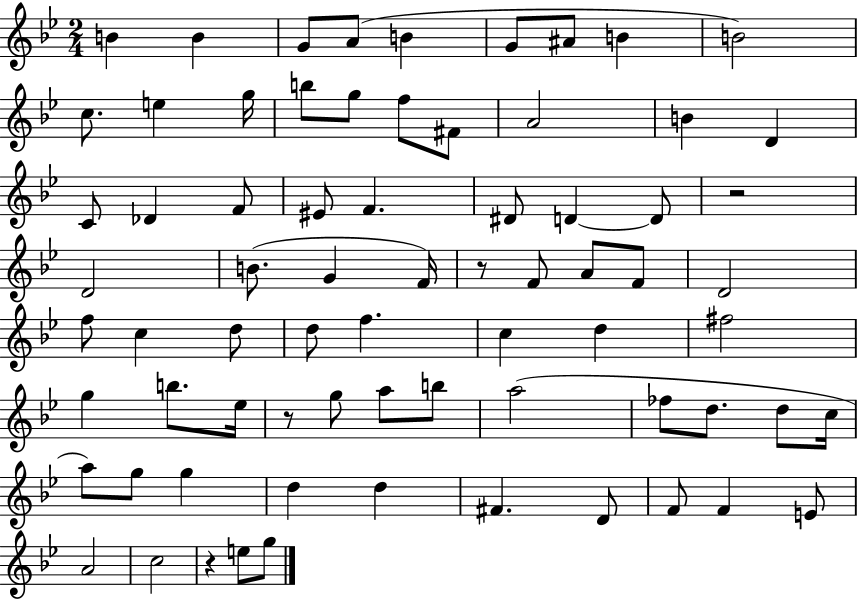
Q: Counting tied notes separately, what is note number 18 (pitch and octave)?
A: B4